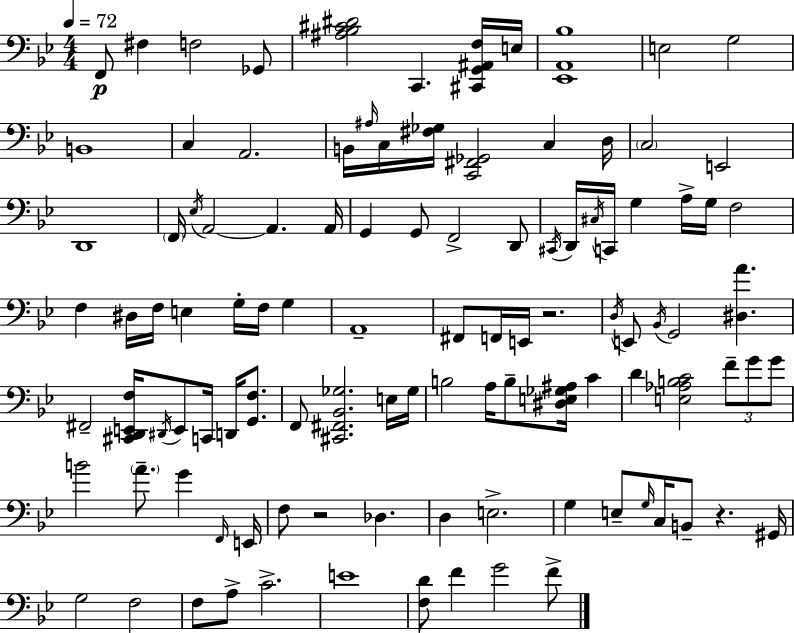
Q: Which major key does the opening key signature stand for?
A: Bb major